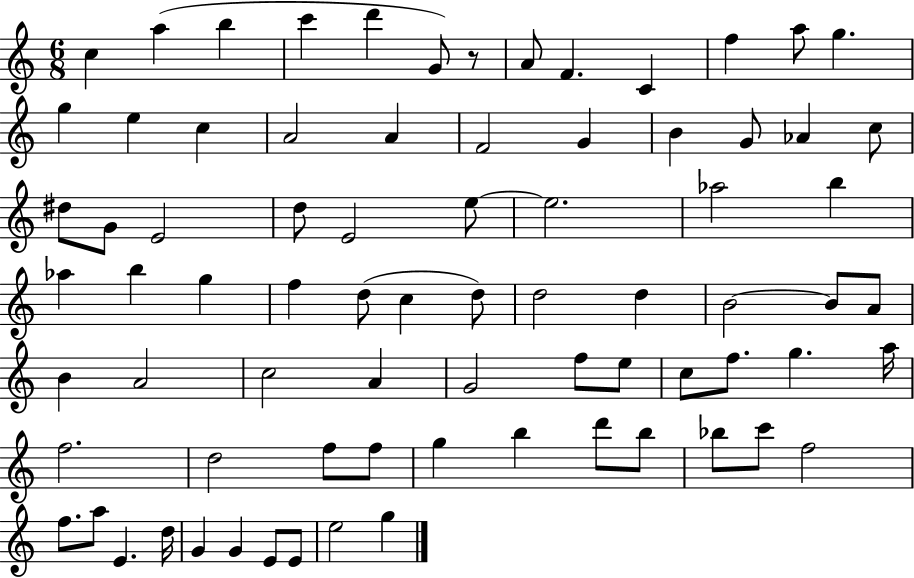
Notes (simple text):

C5/q A5/q B5/q C6/q D6/q G4/e R/e A4/e F4/q. C4/q F5/q A5/e G5/q. G5/q E5/q C5/q A4/h A4/q F4/h G4/q B4/q G4/e Ab4/q C5/e D#5/e G4/e E4/h D5/e E4/h E5/e E5/h. Ab5/h B5/q Ab5/q B5/q G5/q F5/q D5/e C5/q D5/e D5/h D5/q B4/h B4/e A4/e B4/q A4/h C5/h A4/q G4/h F5/e E5/e C5/e F5/e. G5/q. A5/s F5/h. D5/h F5/e F5/e G5/q B5/q D6/e B5/e Bb5/e C6/e F5/h F5/e. A5/e E4/q. D5/s G4/q G4/q E4/e E4/e E5/h G5/q